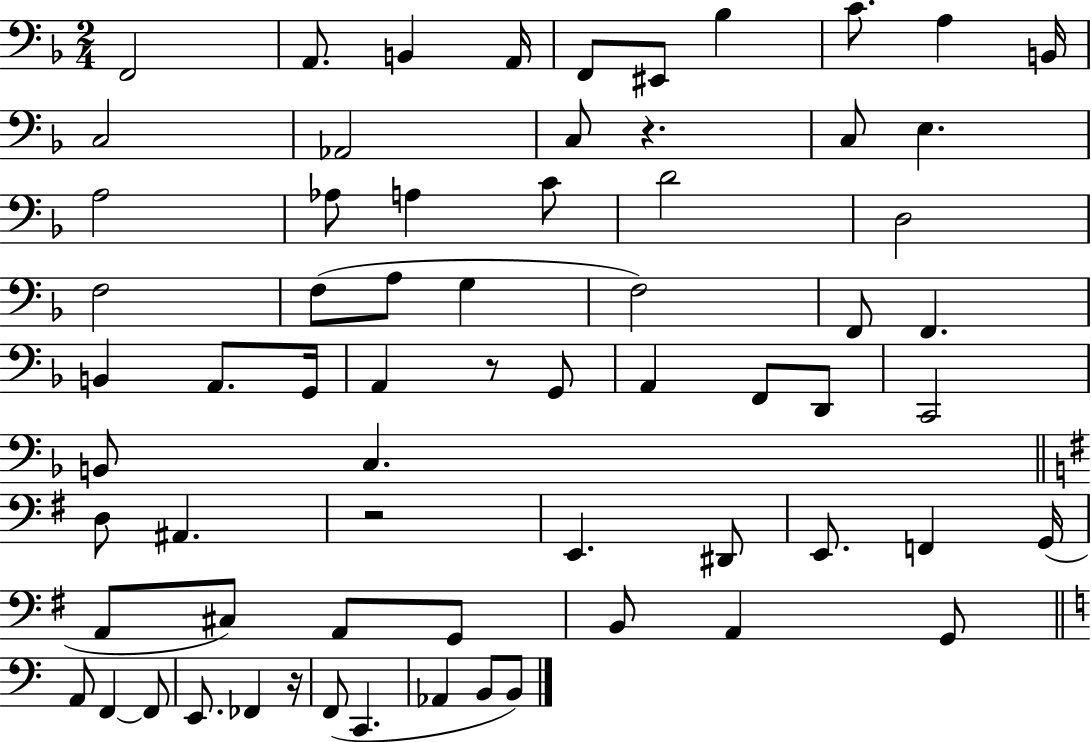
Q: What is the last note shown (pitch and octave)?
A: B2